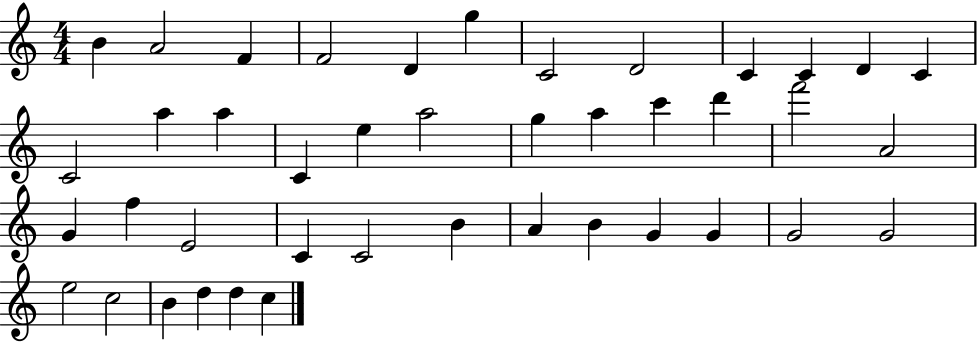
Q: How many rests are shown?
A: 0